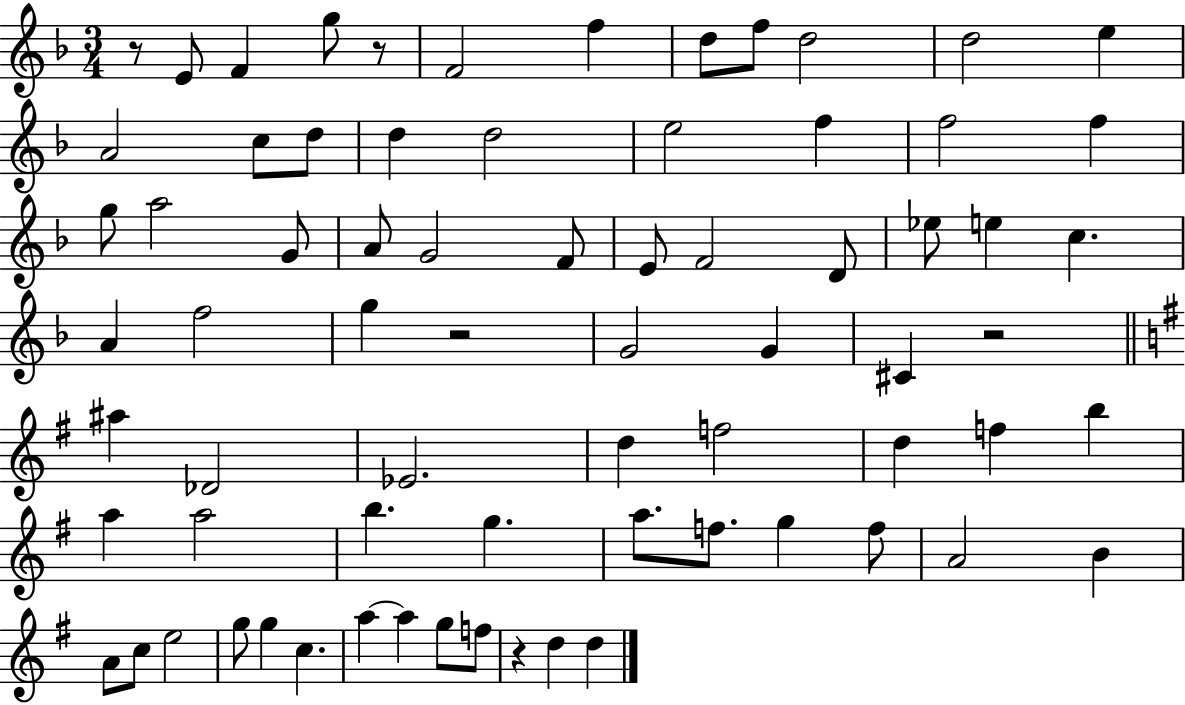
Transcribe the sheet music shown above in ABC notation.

X:1
T:
M:3/4
L:1/8
K:F
z E F2 g z | F4 f2 | d f d4 | d4 e2 |
A4 c d | d2 d4 | e4 f2 | f4 f2 |
g a4 G | A G4 F | E F4 D | _e =e2 c3 |
A2 f4 | g2 z4 | G4 G2 | ^C2 z4 ||
K:Em
^a2 _D4 | _E6 | d2 =f4 | d2 =f2 b2 |
a2 a4 | b3 g3 | a3/2 =f3/2 g2 =f | A4 B2 |
A c e4 | g g2 c3 | a2- a2 g =f | z2 d2 d2 |]